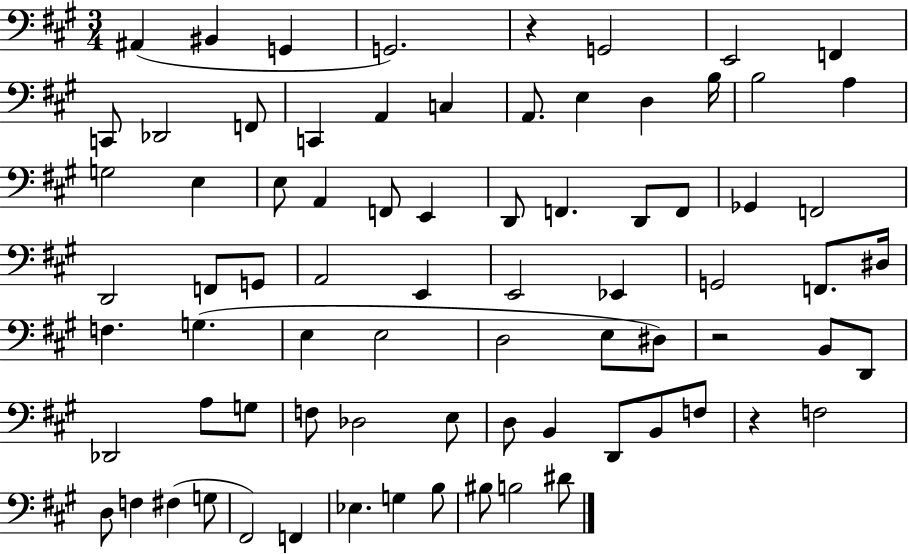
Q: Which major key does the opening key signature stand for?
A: A major